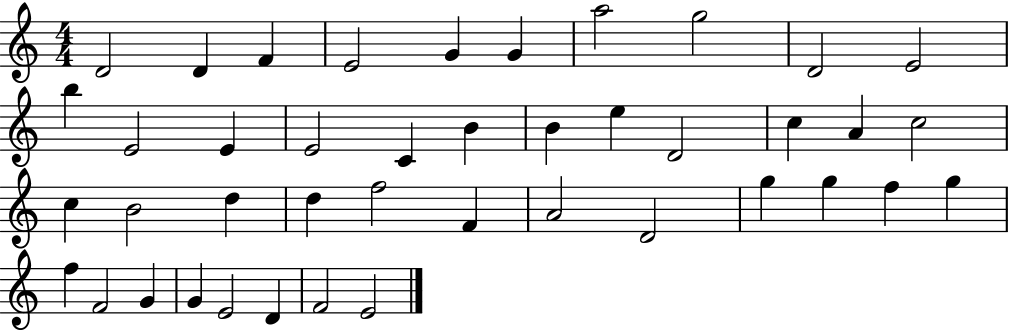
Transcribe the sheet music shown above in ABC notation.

X:1
T:
M:4/4
L:1/8
K:C
D4 D2 F2 | E4 G2 G2 | a4 g4 | D4 E4 |
b2 E4 E2 | E4 C2 B2 | B2 e2 D4 | c2 A2 c4 |
c2 B4 d2 | d2 f4 F2 | A4 D4 | g2 g2 f2 g2 |
f2 F4 G2 | G2 E4 D2 | F4 E4 |]